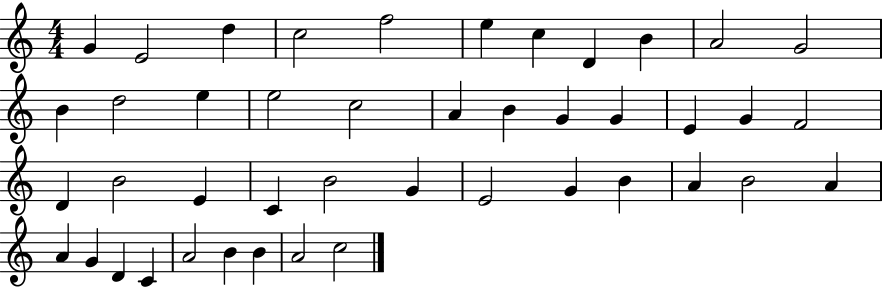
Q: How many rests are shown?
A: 0